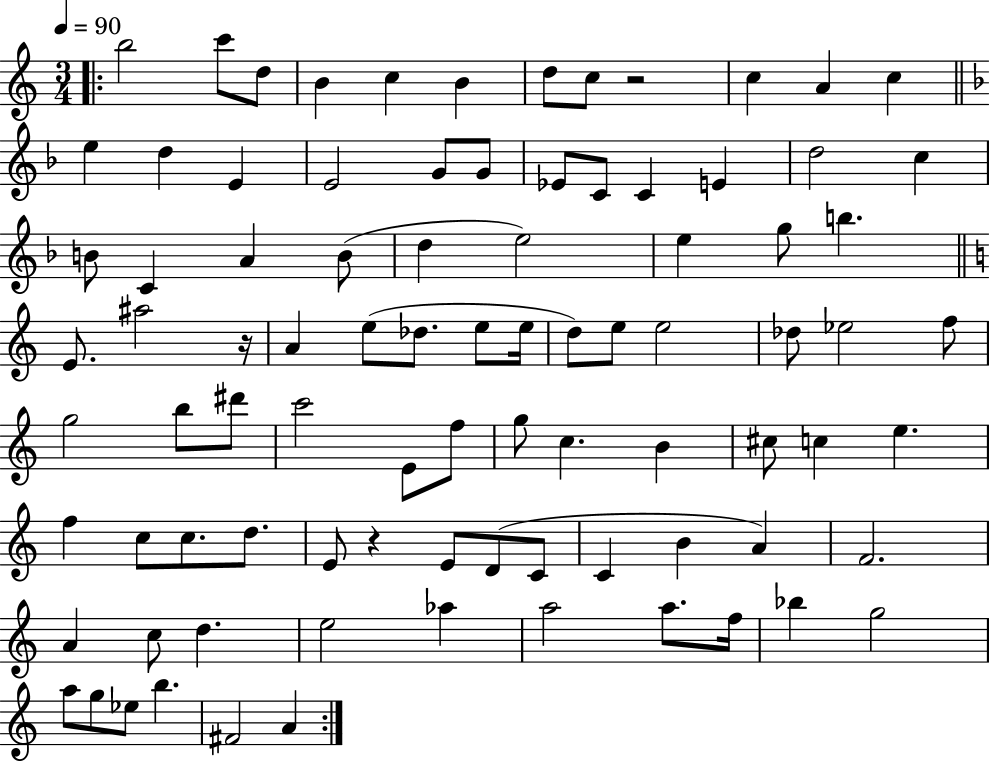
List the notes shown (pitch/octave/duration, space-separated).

B5/h C6/e D5/e B4/q C5/q B4/q D5/e C5/e R/h C5/q A4/q C5/q E5/q D5/q E4/q E4/h G4/e G4/e Eb4/e C4/e C4/q E4/q D5/h C5/q B4/e C4/q A4/q B4/e D5/q E5/h E5/q G5/e B5/q. E4/e. A#5/h R/s A4/q E5/e Db5/e. E5/e E5/s D5/e E5/e E5/h Db5/e Eb5/h F5/e G5/h B5/e D#6/e C6/h E4/e F5/e G5/e C5/q. B4/q C#5/e C5/q E5/q. F5/q C5/e C5/e. D5/e. E4/e R/q E4/e D4/e C4/e C4/q B4/q A4/q F4/h. A4/q C5/e D5/q. E5/h Ab5/q A5/h A5/e. F5/s Bb5/q G5/h A5/e G5/e Eb5/e B5/q. F#4/h A4/q